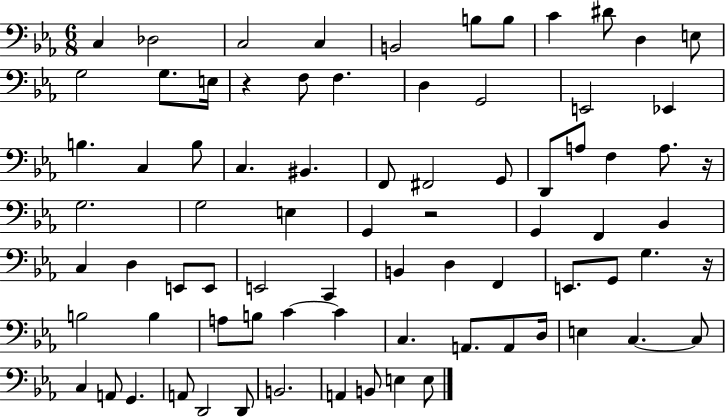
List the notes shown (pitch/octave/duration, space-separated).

C3/q Db3/h C3/h C3/q B2/h B3/e B3/e C4/q D#4/e D3/q E3/e G3/h G3/e. E3/s R/q F3/e F3/q. D3/q G2/h E2/h Eb2/q B3/q. C3/q B3/e C3/q. B#2/q. F2/e F#2/h G2/e D2/e A3/e F3/q A3/e. R/s G3/h. G3/h E3/q G2/q R/h G2/q F2/q Bb2/q C3/q D3/q E2/e E2/e E2/h C2/q B2/q D3/q F2/q E2/e. G2/e G3/q. R/s B3/h B3/q A3/e B3/e C4/q C4/q C3/q. A2/e. A2/e D3/s E3/q C3/q. C3/e C3/q A2/e G2/q. A2/e D2/h D2/e B2/h. A2/q B2/e E3/q E3/e